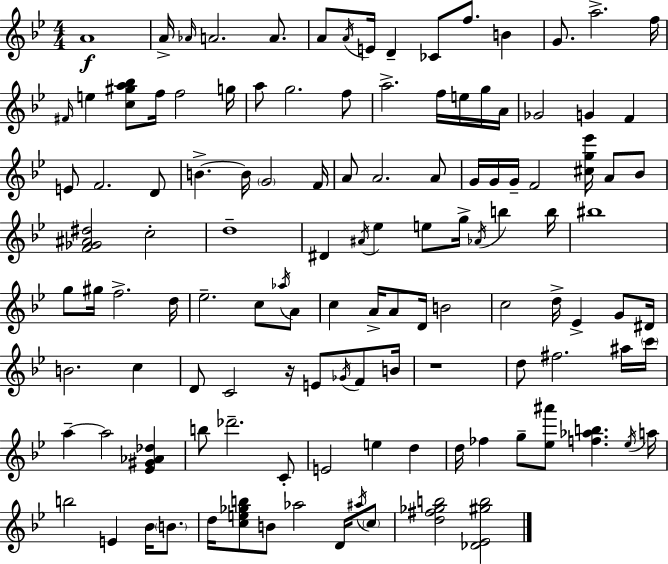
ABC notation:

X:1
T:
M:4/4
L:1/8
K:Bb
!f!A8 | !accent!A/2 {_A/2} =A6 =A3/2 | A {/A/2} =E/2 !tenuto!D2 _C f3/2 =B2 | G3/2 !accent!a6 f/2 |
{^F/2} =e2 [c^gab] =f/2 =f4 =g/2 | a g6 f | !accent!a6 f/2 =e/2 g/2 A/2 | _G4 =G2 F2 |
=E F6 D | !accent!=B3- =B/2 G4 F/2 | A A6 A | G/2 G/2 !tenuto!G/2 F4 [^cge']/2 A B |
[F_G^A^d]4 .c4 | !tenuto!d8 | ^D2 {/^A/2} e2 =e !accent!g/2 {/_A/2} =b2 =b/2 | ^b8 |
g ^g/2 !accent!f6 d/2 | !tenuto!e6 c {/_a/2} =A | c2 !accent!A/2 A D/2 =B4 | c4 !accent!d/2 !accent!E2 G ^D/2 |
=B6 c2 | D C4 z/2 =E {/_G/2} F =B/2 | z8 | d ^f6 ^a/2 c'/2 |
!tenuto!a2- a4 [E^G_A_d]2 | =b !tenuto!_d'6 .C | =E4 =e2 d2 | d/2 _f2 !tenuto!g [e^a'] [=f_a=b]3 {/e/2} =a/2 |
=b4 =E2 _B/2 =B3/2 | d/2 [c=e_g=b] =B _a4 D/2 {/^a/2} c | [d^f_g=b]4 [_DE^g=b]4 |]